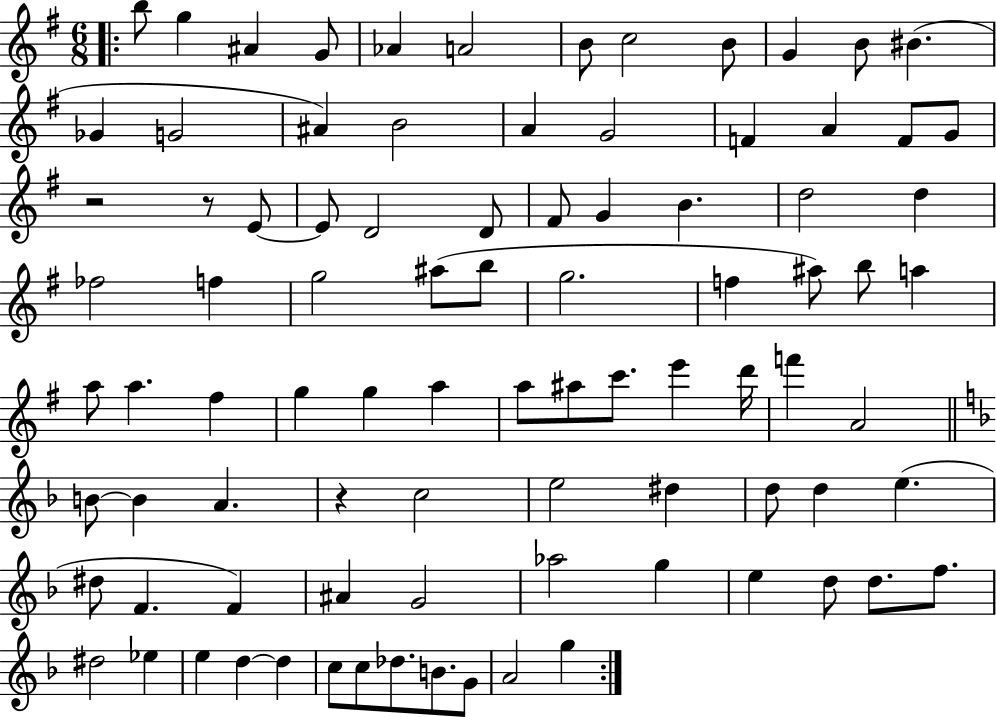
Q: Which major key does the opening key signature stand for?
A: G major